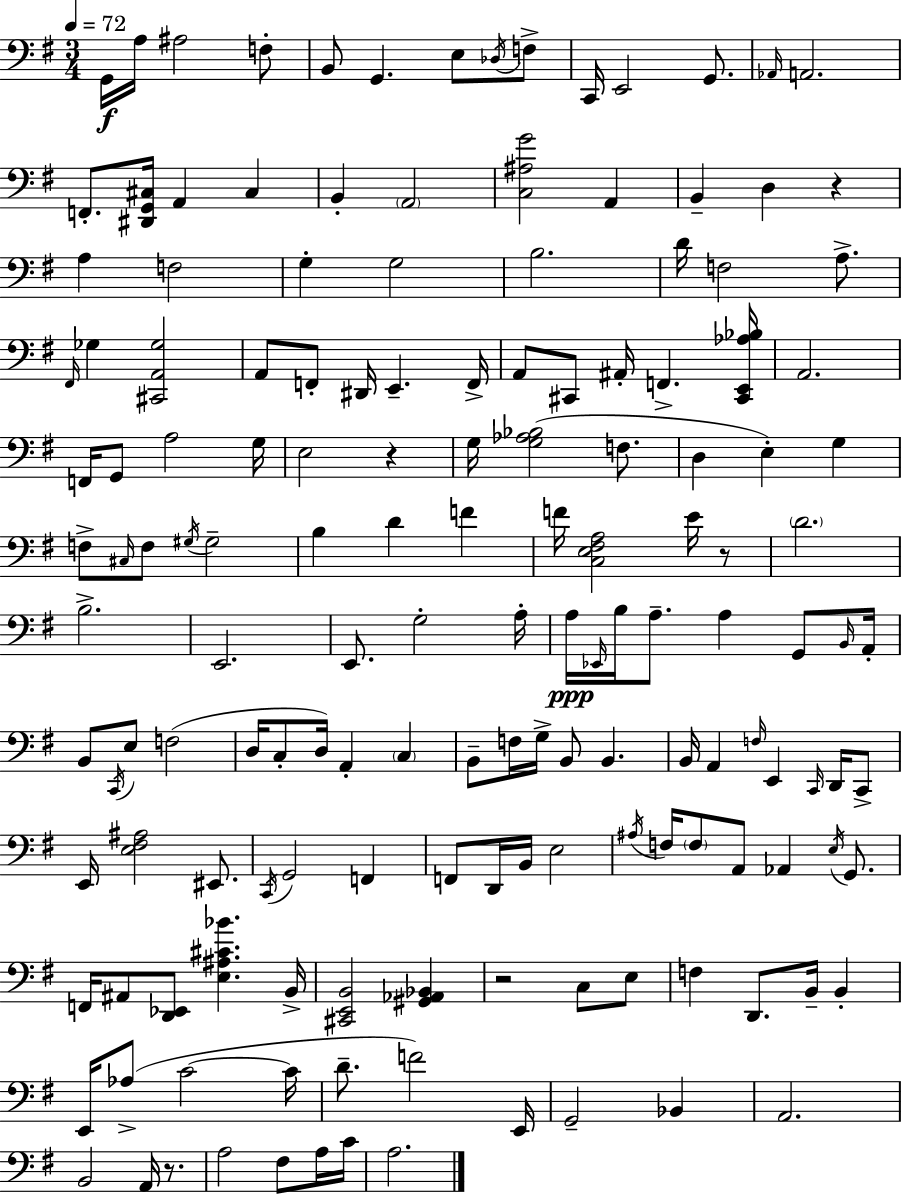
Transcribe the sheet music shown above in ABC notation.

X:1
T:
M:3/4
L:1/8
Q:1/4=72
K:Em clef=bass
!f!G,,/2 A,/2 ^A,4 .=F, | B,, G,,3 E, {/_D,/2} !accent!=F, | C,,/2 E,,4 G,,3/2 | {_A,,/2} =A,,6 |
.=F,,3/2 [^D,,G,,^C,]/2 A,,2 ^C,2 | .B,,2 A,,4 | [C,^A,G]4 =A,,2 | !tenuto!B,,2 D,2 z2 |
A,2 =F,4 | .G,2 G,4 | B,6 | D/2 =F,4 !accent!A,3/2 |
{F,,/2} _G,2 [^C,,A,,_G,]4 | A,, .=F,, ^D,,/2 !tenuto!E,,3 !accent!=F,,/2 | A,, ^C,, .^A,,/2 !accent!=F,,3 [^C,,E,,_A,_B,]/2 | A,,6 |
=F,,/2 G,, A,4 G,/2 | E,4 z2 | G,/2 ([G,_A,_B,]4 =F,3/2 | D,2 .E,2) G,2 |
!accent!=F, {^C,/2} =F, {/^G,/2} !tenuto!^G,4 | B,2 D2 =F2 | =F/2 [C,E,^F,A,]4 E/2 z | D6 |
!accent!B,6 | E,,6 | E,,3/2 .G,4 .A,/2 | !ppp!A,/2 {_E,,/2} B,/2 !tenuto!A,3/2 A,2 G,, {B,,/2} .A,,/2 |
B,, {/C,,/2} E, (=F,4 | D,/2 .C, D,/2) .A,,2 C,2 | !tenuto!B,, =F,/2 !accent!G,/2 B,, B,,3 | B,,/2 A,,2 {=F,/2} E,,2 {C,,/2} D,,/2 !accent!C,, |
E,,/2 [E,F,^A,]4 ^E,,3/2 | {/C,,/2} G,,4 =F,,2 | =F,, D,,/2 B,,/2 E,4 | {/^A,/2} =F,/2 =F, =A,, _A,,2 {/E,/2} G,,3/2 |
=F,,/2 ^A,, [D,,_E,,] [=E,^A,^C_B]3 !accent!=B,,/2 | [^C,,E,,B,,]4 [^G,,_A,,_B,,]2 | z4 C, E, | =F,2 D,,3/2 !tenuto!B,,/2 .B,,2 |
E,,/2 (!accent!_A, C4- C/2 | !tenuto!D3/2 =F4) E,,/2 | !tenuto!G,,4 _B,,2 | A,,6 |
B,,4 A,,/2 z3/2 | A,4 F, A,/2 C/2 | A,6 |]